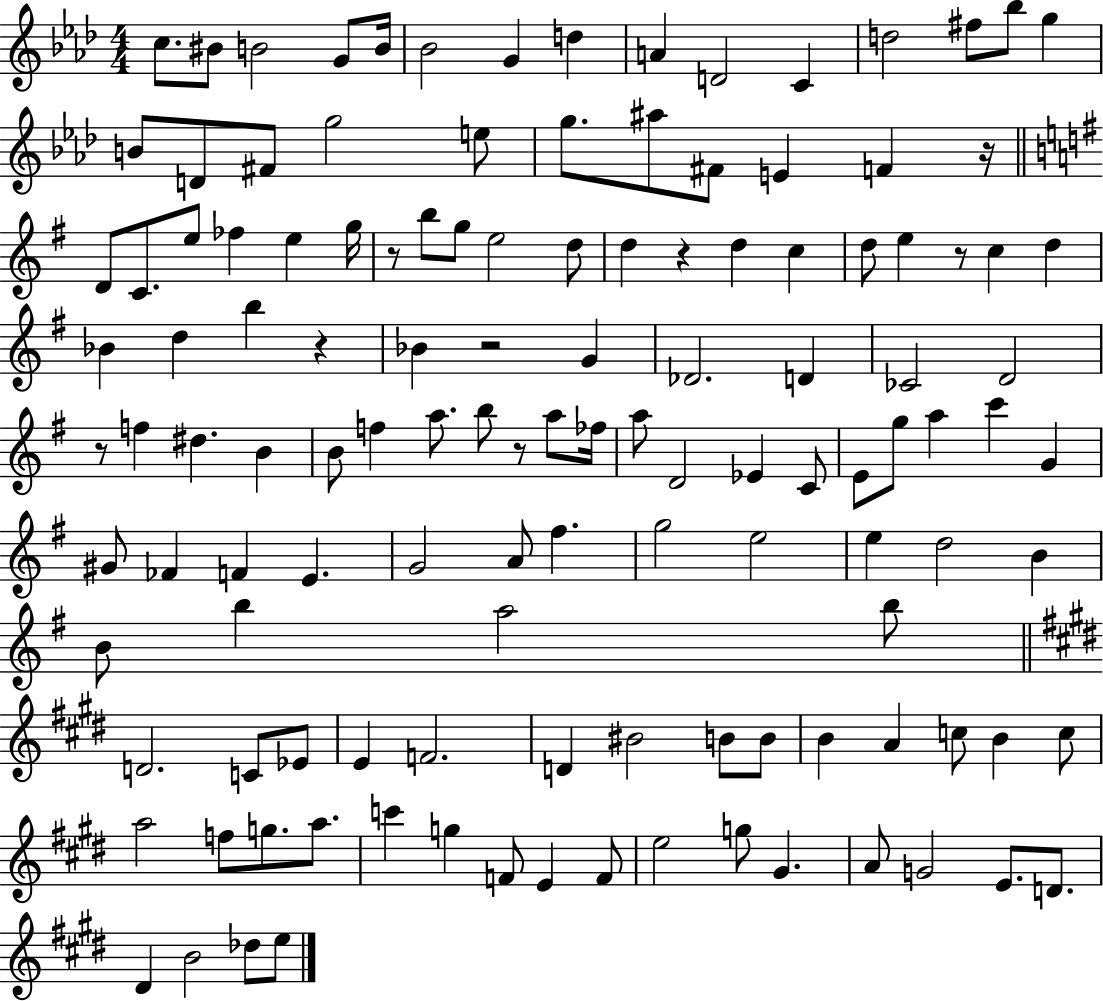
{
  \clef treble
  \numericTimeSignature
  \time 4/4
  \key aes \major
  c''8. bis'8 b'2 g'8 b'16 | bes'2 g'4 d''4 | a'4 d'2 c'4 | d''2 fis''8 bes''8 g''4 | \break b'8 d'8 fis'8 g''2 e''8 | g''8. ais''8 fis'8 e'4 f'4 r16 | \bar "||" \break \key g \major d'8 c'8. e''8 fes''4 e''4 g''16 | r8 b''8 g''8 e''2 d''8 | d''4 r4 d''4 c''4 | d''8 e''4 r8 c''4 d''4 | \break bes'4 d''4 b''4 r4 | bes'4 r2 g'4 | des'2. d'4 | ces'2 d'2 | \break r8 f''4 dis''4. b'4 | b'8 f''4 a''8. b''8 r8 a''8 fes''16 | a''8 d'2 ees'4 c'8 | e'8 g''8 a''4 c'''4 g'4 | \break gis'8 fes'4 f'4 e'4. | g'2 a'8 fis''4. | g''2 e''2 | e''4 d''2 b'4 | \break b'8 b''4 a''2 b''8 | \bar "||" \break \key e \major d'2. c'8 ees'8 | e'4 f'2. | d'4 bis'2 b'8 b'8 | b'4 a'4 c''8 b'4 c''8 | \break a''2 f''8 g''8. a''8. | c'''4 g''4 f'8 e'4 f'8 | e''2 g''8 gis'4. | a'8 g'2 e'8. d'8. | \break dis'4 b'2 des''8 e''8 | \bar "|."
}